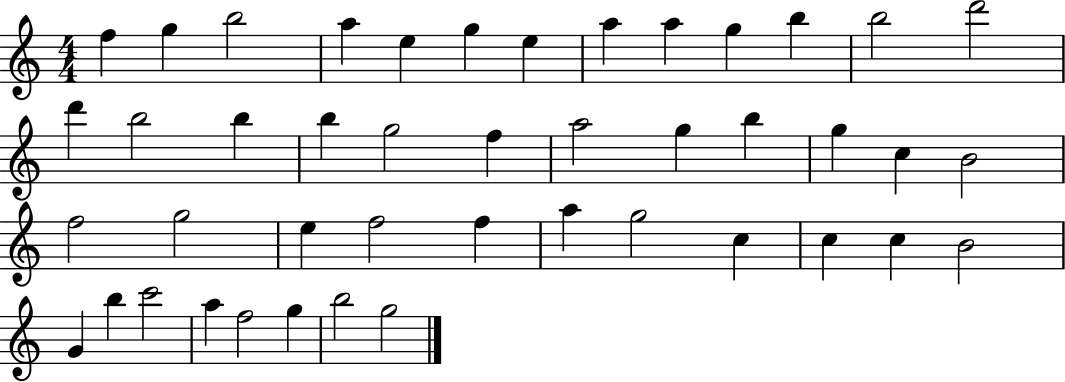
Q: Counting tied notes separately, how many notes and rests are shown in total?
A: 44